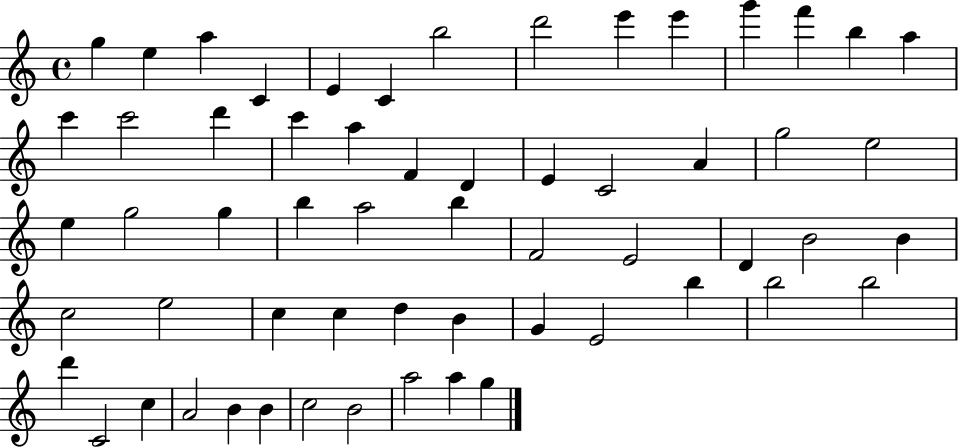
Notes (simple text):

G5/q E5/q A5/q C4/q E4/q C4/q B5/h D6/h E6/q E6/q G6/q F6/q B5/q A5/q C6/q C6/h D6/q C6/q A5/q F4/q D4/q E4/q C4/h A4/q G5/h E5/h E5/q G5/h G5/q B5/q A5/h B5/q F4/h E4/h D4/q B4/h B4/q C5/h E5/h C5/q C5/q D5/q B4/q G4/q E4/h B5/q B5/h B5/h D6/q C4/h C5/q A4/h B4/q B4/q C5/h B4/h A5/h A5/q G5/q